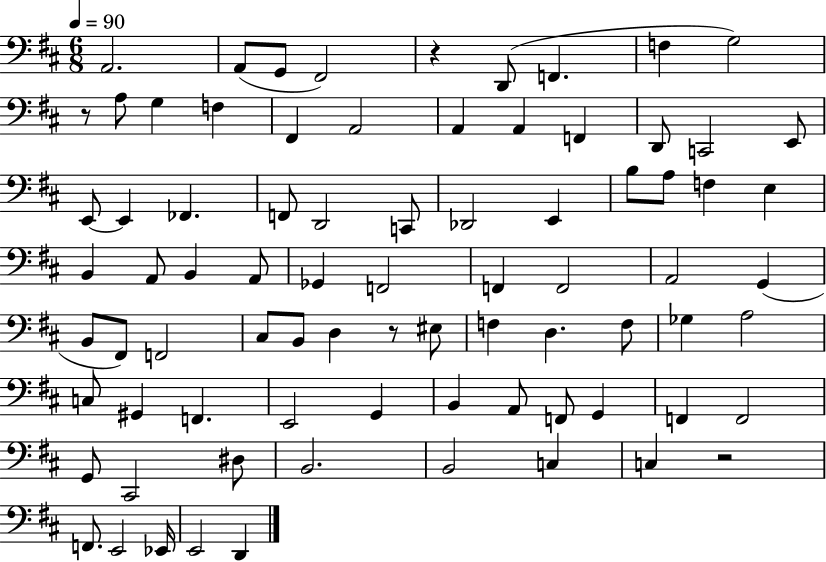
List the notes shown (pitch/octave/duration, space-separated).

A2/h. A2/e G2/e F#2/h R/q D2/e F2/q. F3/q G3/h R/e A3/e G3/q F3/q F#2/q A2/h A2/q A2/q F2/q D2/e C2/h E2/e E2/e E2/q Fb2/q. F2/e D2/h C2/e Db2/h E2/q B3/e A3/e F3/q E3/q B2/q A2/e B2/q A2/e Gb2/q F2/h F2/q F2/h A2/h G2/q B2/e F#2/e F2/h C#3/e B2/e D3/q R/e E#3/e F3/q D3/q. F3/e Gb3/q A3/h C3/e G#2/q F2/q. E2/h G2/q B2/q A2/e F2/e G2/q F2/q F2/h G2/e C#2/h D#3/e B2/h. B2/h C3/q C3/q R/h F2/e. E2/h Eb2/s E2/h D2/q